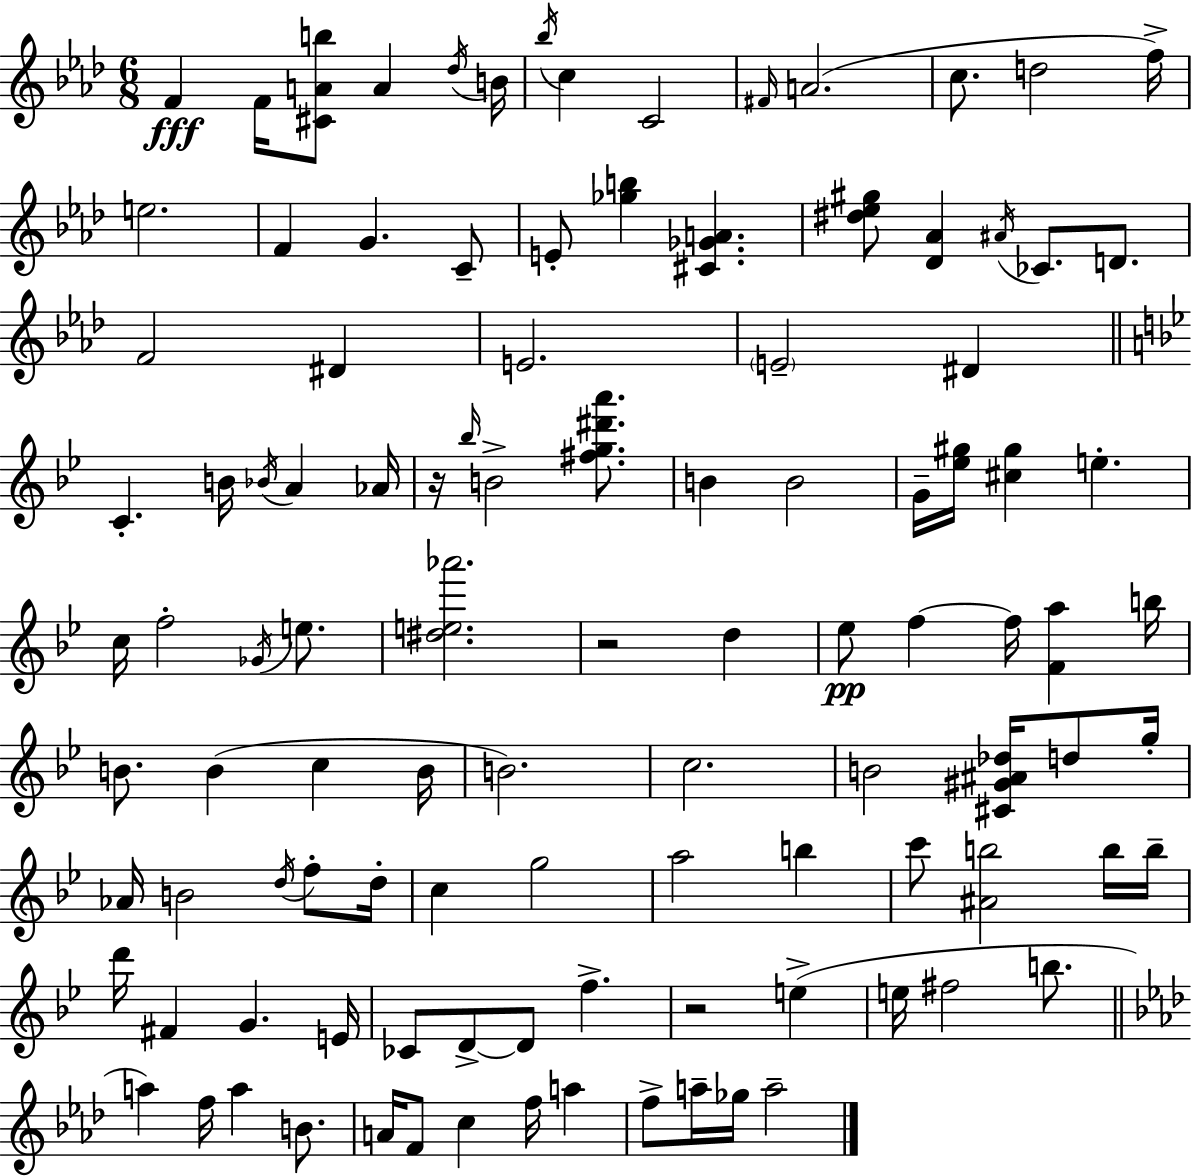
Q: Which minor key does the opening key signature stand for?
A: F minor